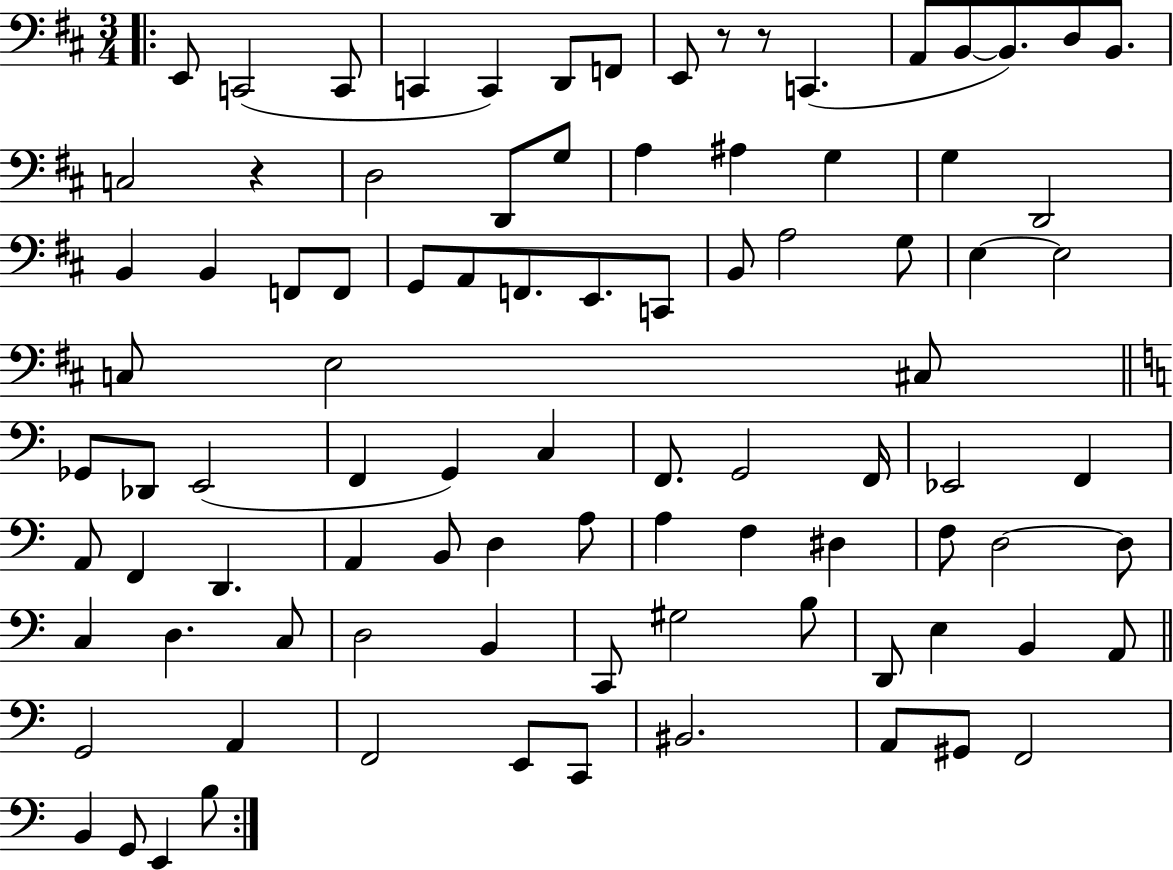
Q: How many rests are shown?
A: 3